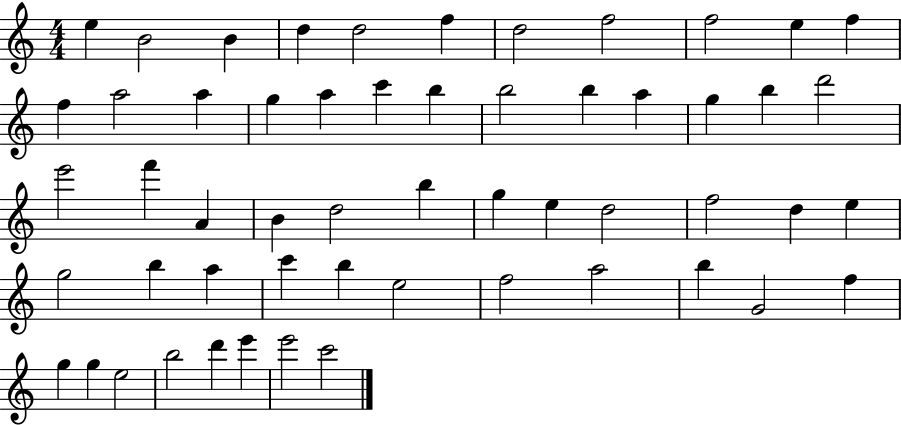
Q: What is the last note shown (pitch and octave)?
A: C6